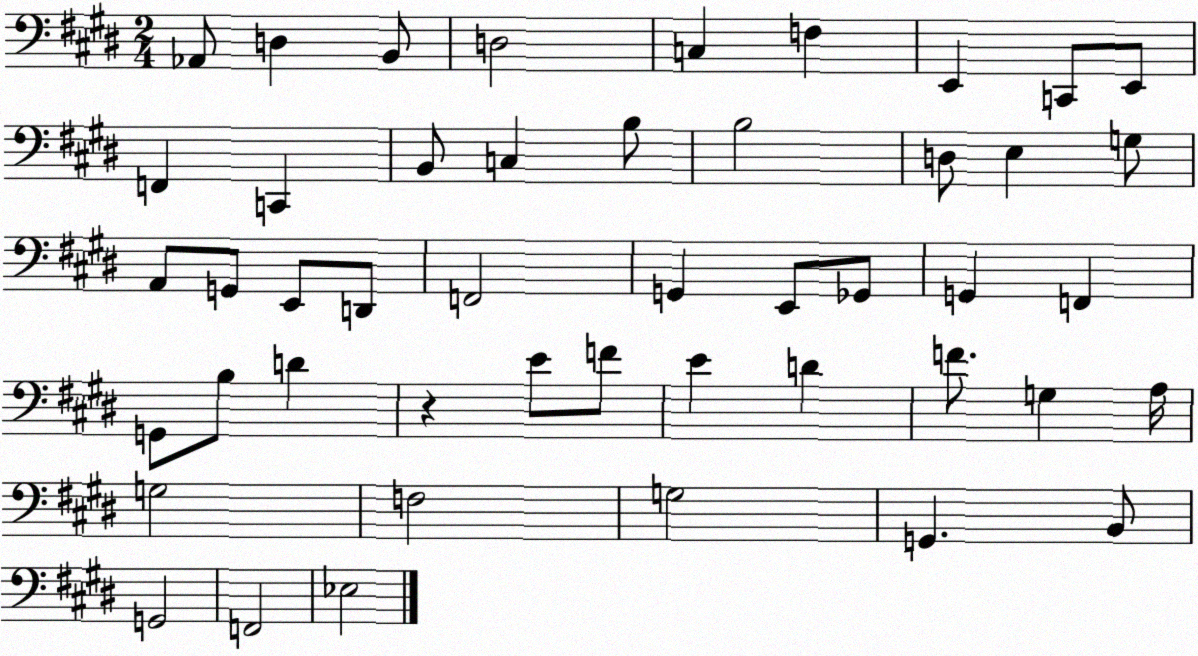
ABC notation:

X:1
T:
M:2/4
L:1/8
K:E clef=bass
_A,, =D,2 B,, | =D,4 | =C,2 =F,2 | E,,2 =C,, E,, |
=F,,2 =C,,2 | B,, =C,2 B, | B,4 | =D, E,2 =G, |
A,, =G,, E,, =D,, | =F,,4 | =G,,2 E,, _G,, | =G,,2 =F,,2 |
=G,, B, =D2 | z2 E =F | E2 =D2 | =F3/2 =G,2 A,/2 |
=G,4 | =F,4 | =G,4 | =G,,3 B,, |
=G,,4 | =F,,4 | _E,4 |]